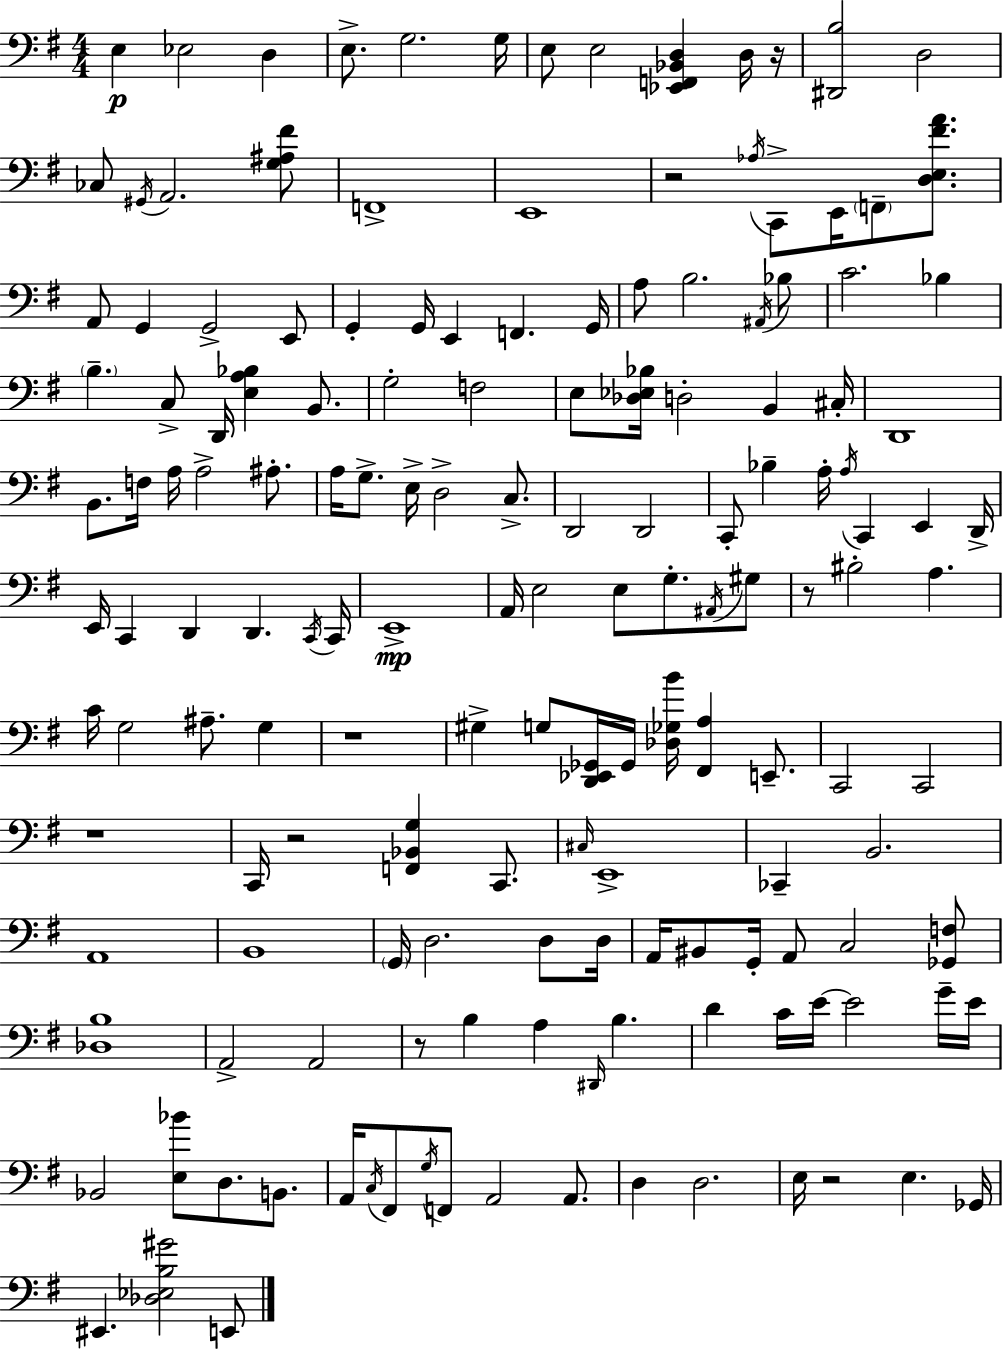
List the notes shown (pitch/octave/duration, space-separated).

E3/q Eb3/h D3/q E3/e. G3/h. G3/s E3/e E3/h [Eb2,F2,Bb2,D3]/q D3/s R/s [D#2,B3]/h D3/h Cb3/e {G#2/s} A2/h. [G3,A#3,F#4]/e F2/w E2/w R/h {Ab3/s} C2/e E2/s F2/e [D3,E3,F#4,A4]/e. A2/e G2/q G2/h E2/e G2/q G2/s E2/q F2/q. G2/s A3/e B3/h. {A#2/s} Bb3/e C4/h. Bb3/q B3/q. C3/e D2/s [E3,A3,Bb3]/q B2/e. G3/h F3/h E3/e [Db3,Eb3,Bb3]/s D3/h B2/q C#3/s D2/w B2/e. F3/s A3/s A3/h A#3/e. A3/s G3/e. E3/s D3/h C3/e. D2/h D2/h C2/e Bb3/q A3/s {A3/s} C2/q E2/q D2/s E2/s C2/q D2/q D2/q. {C2/s} C2/s E2/w A2/s E3/h E3/e G3/e. {A#2/s} G#3/e R/e B#3/h A3/q. C4/s G3/h A#3/e. G3/q R/w G#3/q G3/e [D2,Eb2,Gb2]/s Gb2/s [Db3,Gb3,B4]/s [F#2,A3]/q E2/e. C2/h C2/h R/w C2/s R/h [F2,Bb2,G3]/q C2/e. {C#3/s} E2/w Cb2/q B2/h. A2/w B2/w G2/s D3/h. D3/e D3/s A2/s B#2/e G2/s A2/e C3/h [Gb2,F3]/e [Db3,B3]/w A2/h A2/h R/e B3/q A3/q {D#2/s} B3/q. D4/q C4/s E4/s E4/h G4/s E4/s Bb2/h [E3,Bb4]/e D3/e. B2/e. A2/s {C3/s} F#2/e {G3/s} F2/e A2/h A2/e. D3/q D3/h. E3/s R/h E3/q. Gb2/s E#2/q. [Db3,Eb3,B3,G#4]/h E2/e